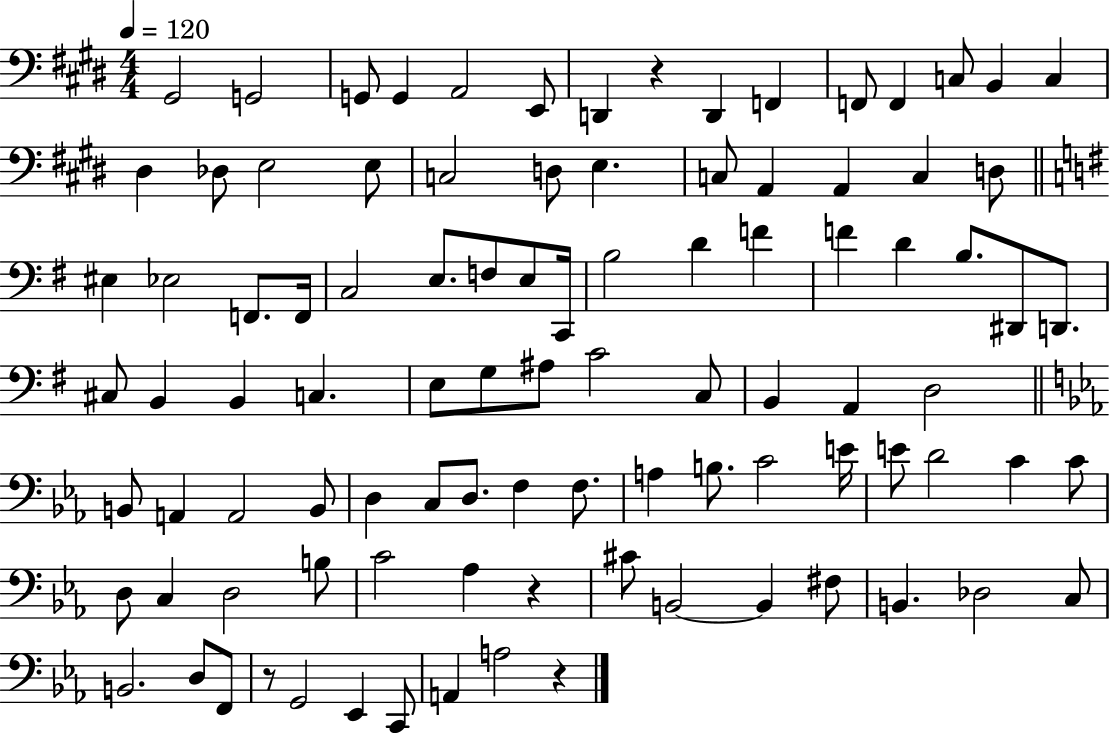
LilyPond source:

{
  \clef bass
  \numericTimeSignature
  \time 4/4
  \key e \major
  \tempo 4 = 120
  gis,2 g,2 | g,8 g,4 a,2 e,8 | d,4 r4 d,4 f,4 | f,8 f,4 c8 b,4 c4 | \break dis4 des8 e2 e8 | c2 d8 e4. | c8 a,4 a,4 c4 d8 | \bar "||" \break \key e \minor eis4 ees2 f,8. f,16 | c2 e8. f8 e8 c,16 | b2 d'4 f'4 | f'4 d'4 b8. dis,8 d,8. | \break cis8 b,4 b,4 c4. | e8 g8 ais8 c'2 c8 | b,4 a,4 d2 | \bar "||" \break \key c \minor b,8 a,4 a,2 b,8 | d4 c8 d8. f4 f8. | a4 b8. c'2 e'16 | e'8 d'2 c'4 c'8 | \break d8 c4 d2 b8 | c'2 aes4 r4 | cis'8 b,2~ b,4 fis8 | b,4. des2 c8 | \break b,2. d8 f,8 | r8 g,2 ees,4 c,8 | a,4 a2 r4 | \bar "|."
}